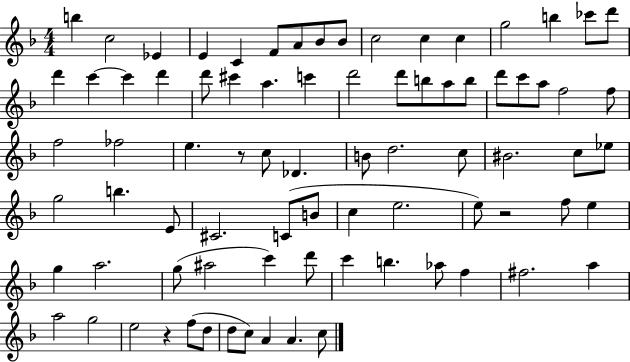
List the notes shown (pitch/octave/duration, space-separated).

B5/q C5/h Eb4/q E4/q C4/q F4/e A4/e Bb4/e Bb4/e C5/h C5/q C5/q G5/h B5/q Cb6/e D6/e D6/q C6/q C6/q D6/q D6/e C#6/q A5/q. C6/q D6/h D6/e B5/e A5/e B5/e D6/e C6/e A5/e F5/h F5/e F5/h Fb5/h E5/q. R/e C5/e Db4/q. B4/e D5/h. C5/e B#4/h. C5/e Eb5/e G5/h B5/q. E4/e C#4/h. C4/e B4/e C5/q E5/h. E5/e R/h F5/e E5/q G5/q A5/h. G5/e A#5/h C6/q D6/e C6/q B5/q. Ab5/e F5/q F#5/h. A5/q A5/h G5/h E5/h R/q F5/e D5/e D5/e C5/e A4/q A4/q. C5/e